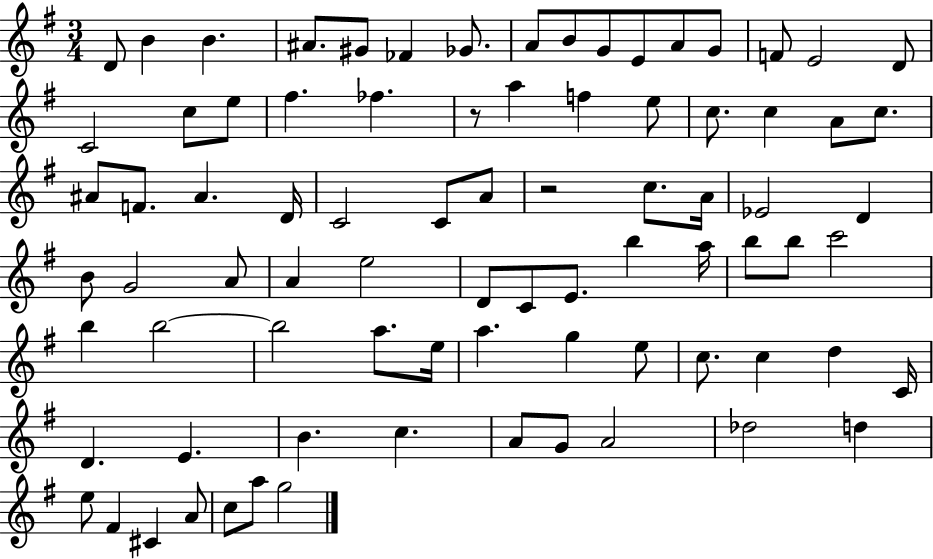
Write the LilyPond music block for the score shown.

{
  \clef treble
  \numericTimeSignature
  \time 3/4
  \key g \major
  d'8 b'4 b'4. | ais'8. gis'8 fes'4 ges'8. | a'8 b'8 g'8 e'8 a'8 g'8 | f'8 e'2 d'8 | \break c'2 c''8 e''8 | fis''4. fes''4. | r8 a''4 f''4 e''8 | c''8. c''4 a'8 c''8. | \break ais'8 f'8. ais'4. d'16 | c'2 c'8 a'8 | r2 c''8. a'16 | ees'2 d'4 | \break b'8 g'2 a'8 | a'4 e''2 | d'8 c'8 e'8. b''4 a''16 | b''8 b''8 c'''2 | \break b''4 b''2~ | b''2 a''8. e''16 | a''4. g''4 e''8 | c''8. c''4 d''4 c'16 | \break d'4. e'4. | b'4. c''4. | a'8 g'8 a'2 | des''2 d''4 | \break e''8 fis'4 cis'4 a'8 | c''8 a''8 g''2 | \bar "|."
}